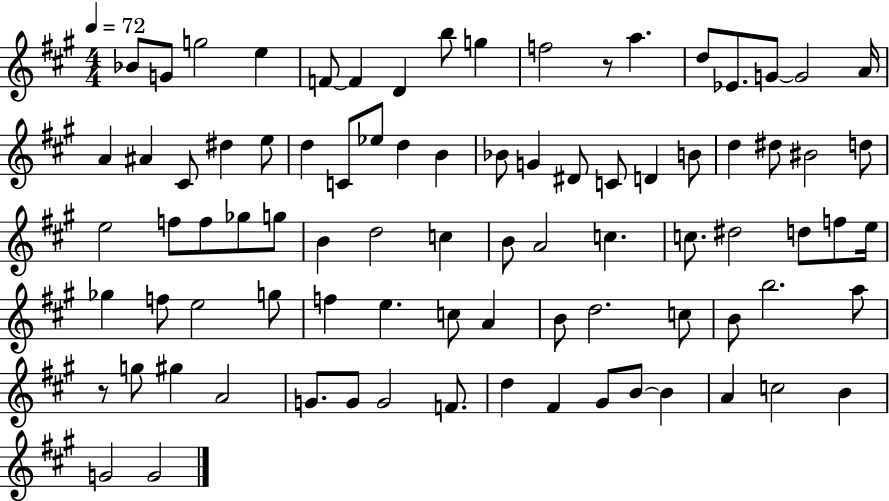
Bb4/e G4/e G5/h E5/q F4/e F4/q D4/q B5/e G5/q F5/h R/e A5/q. D5/e Eb4/e. G4/e G4/h A4/s A4/q A#4/q C#4/e D#5/q E5/e D5/q C4/e Eb5/e D5/q B4/q Bb4/e G4/q D#4/e C4/e D4/q B4/e D5/q D#5/e B#4/h D5/e E5/h F5/e F5/e Gb5/e G5/e B4/q D5/h C5/q B4/e A4/h C5/q. C5/e. D#5/h D5/e F5/e E5/s Gb5/q F5/e E5/h G5/e F5/q E5/q. C5/e A4/q B4/e D5/h. C5/e B4/e B5/h. A5/e R/e G5/e G#5/q A4/h G4/e. G4/e G4/h F4/e. D5/q F#4/q G#4/e B4/e B4/q A4/q C5/h B4/q G4/h G4/h